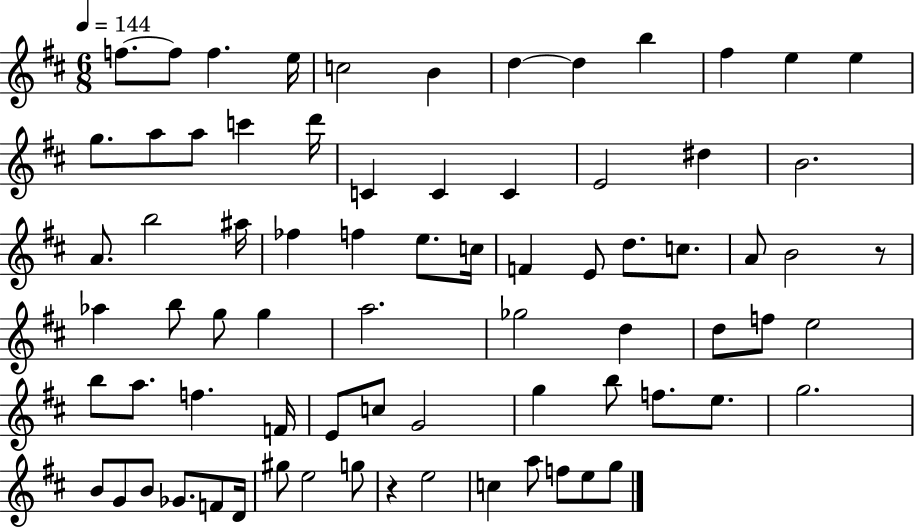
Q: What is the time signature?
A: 6/8